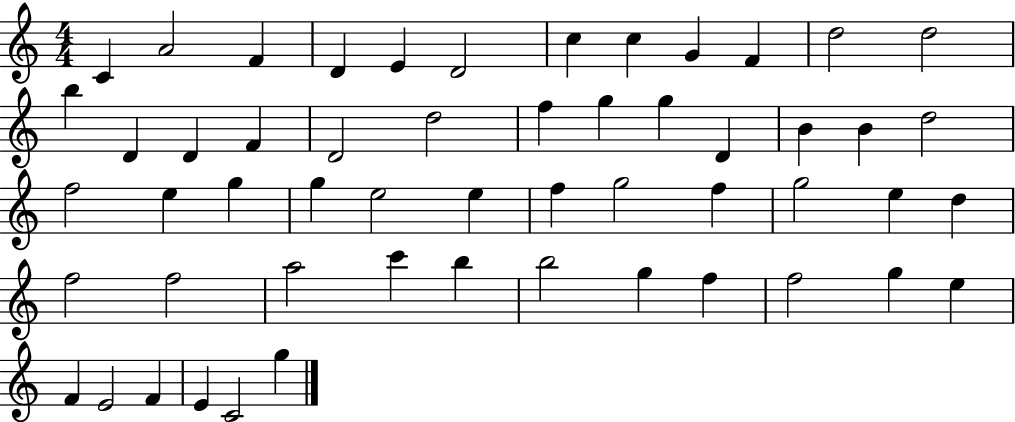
{
  \clef treble
  \numericTimeSignature
  \time 4/4
  \key c \major
  c'4 a'2 f'4 | d'4 e'4 d'2 | c''4 c''4 g'4 f'4 | d''2 d''2 | \break b''4 d'4 d'4 f'4 | d'2 d''2 | f''4 g''4 g''4 d'4 | b'4 b'4 d''2 | \break f''2 e''4 g''4 | g''4 e''2 e''4 | f''4 g''2 f''4 | g''2 e''4 d''4 | \break f''2 f''2 | a''2 c'''4 b''4 | b''2 g''4 f''4 | f''2 g''4 e''4 | \break f'4 e'2 f'4 | e'4 c'2 g''4 | \bar "|."
}